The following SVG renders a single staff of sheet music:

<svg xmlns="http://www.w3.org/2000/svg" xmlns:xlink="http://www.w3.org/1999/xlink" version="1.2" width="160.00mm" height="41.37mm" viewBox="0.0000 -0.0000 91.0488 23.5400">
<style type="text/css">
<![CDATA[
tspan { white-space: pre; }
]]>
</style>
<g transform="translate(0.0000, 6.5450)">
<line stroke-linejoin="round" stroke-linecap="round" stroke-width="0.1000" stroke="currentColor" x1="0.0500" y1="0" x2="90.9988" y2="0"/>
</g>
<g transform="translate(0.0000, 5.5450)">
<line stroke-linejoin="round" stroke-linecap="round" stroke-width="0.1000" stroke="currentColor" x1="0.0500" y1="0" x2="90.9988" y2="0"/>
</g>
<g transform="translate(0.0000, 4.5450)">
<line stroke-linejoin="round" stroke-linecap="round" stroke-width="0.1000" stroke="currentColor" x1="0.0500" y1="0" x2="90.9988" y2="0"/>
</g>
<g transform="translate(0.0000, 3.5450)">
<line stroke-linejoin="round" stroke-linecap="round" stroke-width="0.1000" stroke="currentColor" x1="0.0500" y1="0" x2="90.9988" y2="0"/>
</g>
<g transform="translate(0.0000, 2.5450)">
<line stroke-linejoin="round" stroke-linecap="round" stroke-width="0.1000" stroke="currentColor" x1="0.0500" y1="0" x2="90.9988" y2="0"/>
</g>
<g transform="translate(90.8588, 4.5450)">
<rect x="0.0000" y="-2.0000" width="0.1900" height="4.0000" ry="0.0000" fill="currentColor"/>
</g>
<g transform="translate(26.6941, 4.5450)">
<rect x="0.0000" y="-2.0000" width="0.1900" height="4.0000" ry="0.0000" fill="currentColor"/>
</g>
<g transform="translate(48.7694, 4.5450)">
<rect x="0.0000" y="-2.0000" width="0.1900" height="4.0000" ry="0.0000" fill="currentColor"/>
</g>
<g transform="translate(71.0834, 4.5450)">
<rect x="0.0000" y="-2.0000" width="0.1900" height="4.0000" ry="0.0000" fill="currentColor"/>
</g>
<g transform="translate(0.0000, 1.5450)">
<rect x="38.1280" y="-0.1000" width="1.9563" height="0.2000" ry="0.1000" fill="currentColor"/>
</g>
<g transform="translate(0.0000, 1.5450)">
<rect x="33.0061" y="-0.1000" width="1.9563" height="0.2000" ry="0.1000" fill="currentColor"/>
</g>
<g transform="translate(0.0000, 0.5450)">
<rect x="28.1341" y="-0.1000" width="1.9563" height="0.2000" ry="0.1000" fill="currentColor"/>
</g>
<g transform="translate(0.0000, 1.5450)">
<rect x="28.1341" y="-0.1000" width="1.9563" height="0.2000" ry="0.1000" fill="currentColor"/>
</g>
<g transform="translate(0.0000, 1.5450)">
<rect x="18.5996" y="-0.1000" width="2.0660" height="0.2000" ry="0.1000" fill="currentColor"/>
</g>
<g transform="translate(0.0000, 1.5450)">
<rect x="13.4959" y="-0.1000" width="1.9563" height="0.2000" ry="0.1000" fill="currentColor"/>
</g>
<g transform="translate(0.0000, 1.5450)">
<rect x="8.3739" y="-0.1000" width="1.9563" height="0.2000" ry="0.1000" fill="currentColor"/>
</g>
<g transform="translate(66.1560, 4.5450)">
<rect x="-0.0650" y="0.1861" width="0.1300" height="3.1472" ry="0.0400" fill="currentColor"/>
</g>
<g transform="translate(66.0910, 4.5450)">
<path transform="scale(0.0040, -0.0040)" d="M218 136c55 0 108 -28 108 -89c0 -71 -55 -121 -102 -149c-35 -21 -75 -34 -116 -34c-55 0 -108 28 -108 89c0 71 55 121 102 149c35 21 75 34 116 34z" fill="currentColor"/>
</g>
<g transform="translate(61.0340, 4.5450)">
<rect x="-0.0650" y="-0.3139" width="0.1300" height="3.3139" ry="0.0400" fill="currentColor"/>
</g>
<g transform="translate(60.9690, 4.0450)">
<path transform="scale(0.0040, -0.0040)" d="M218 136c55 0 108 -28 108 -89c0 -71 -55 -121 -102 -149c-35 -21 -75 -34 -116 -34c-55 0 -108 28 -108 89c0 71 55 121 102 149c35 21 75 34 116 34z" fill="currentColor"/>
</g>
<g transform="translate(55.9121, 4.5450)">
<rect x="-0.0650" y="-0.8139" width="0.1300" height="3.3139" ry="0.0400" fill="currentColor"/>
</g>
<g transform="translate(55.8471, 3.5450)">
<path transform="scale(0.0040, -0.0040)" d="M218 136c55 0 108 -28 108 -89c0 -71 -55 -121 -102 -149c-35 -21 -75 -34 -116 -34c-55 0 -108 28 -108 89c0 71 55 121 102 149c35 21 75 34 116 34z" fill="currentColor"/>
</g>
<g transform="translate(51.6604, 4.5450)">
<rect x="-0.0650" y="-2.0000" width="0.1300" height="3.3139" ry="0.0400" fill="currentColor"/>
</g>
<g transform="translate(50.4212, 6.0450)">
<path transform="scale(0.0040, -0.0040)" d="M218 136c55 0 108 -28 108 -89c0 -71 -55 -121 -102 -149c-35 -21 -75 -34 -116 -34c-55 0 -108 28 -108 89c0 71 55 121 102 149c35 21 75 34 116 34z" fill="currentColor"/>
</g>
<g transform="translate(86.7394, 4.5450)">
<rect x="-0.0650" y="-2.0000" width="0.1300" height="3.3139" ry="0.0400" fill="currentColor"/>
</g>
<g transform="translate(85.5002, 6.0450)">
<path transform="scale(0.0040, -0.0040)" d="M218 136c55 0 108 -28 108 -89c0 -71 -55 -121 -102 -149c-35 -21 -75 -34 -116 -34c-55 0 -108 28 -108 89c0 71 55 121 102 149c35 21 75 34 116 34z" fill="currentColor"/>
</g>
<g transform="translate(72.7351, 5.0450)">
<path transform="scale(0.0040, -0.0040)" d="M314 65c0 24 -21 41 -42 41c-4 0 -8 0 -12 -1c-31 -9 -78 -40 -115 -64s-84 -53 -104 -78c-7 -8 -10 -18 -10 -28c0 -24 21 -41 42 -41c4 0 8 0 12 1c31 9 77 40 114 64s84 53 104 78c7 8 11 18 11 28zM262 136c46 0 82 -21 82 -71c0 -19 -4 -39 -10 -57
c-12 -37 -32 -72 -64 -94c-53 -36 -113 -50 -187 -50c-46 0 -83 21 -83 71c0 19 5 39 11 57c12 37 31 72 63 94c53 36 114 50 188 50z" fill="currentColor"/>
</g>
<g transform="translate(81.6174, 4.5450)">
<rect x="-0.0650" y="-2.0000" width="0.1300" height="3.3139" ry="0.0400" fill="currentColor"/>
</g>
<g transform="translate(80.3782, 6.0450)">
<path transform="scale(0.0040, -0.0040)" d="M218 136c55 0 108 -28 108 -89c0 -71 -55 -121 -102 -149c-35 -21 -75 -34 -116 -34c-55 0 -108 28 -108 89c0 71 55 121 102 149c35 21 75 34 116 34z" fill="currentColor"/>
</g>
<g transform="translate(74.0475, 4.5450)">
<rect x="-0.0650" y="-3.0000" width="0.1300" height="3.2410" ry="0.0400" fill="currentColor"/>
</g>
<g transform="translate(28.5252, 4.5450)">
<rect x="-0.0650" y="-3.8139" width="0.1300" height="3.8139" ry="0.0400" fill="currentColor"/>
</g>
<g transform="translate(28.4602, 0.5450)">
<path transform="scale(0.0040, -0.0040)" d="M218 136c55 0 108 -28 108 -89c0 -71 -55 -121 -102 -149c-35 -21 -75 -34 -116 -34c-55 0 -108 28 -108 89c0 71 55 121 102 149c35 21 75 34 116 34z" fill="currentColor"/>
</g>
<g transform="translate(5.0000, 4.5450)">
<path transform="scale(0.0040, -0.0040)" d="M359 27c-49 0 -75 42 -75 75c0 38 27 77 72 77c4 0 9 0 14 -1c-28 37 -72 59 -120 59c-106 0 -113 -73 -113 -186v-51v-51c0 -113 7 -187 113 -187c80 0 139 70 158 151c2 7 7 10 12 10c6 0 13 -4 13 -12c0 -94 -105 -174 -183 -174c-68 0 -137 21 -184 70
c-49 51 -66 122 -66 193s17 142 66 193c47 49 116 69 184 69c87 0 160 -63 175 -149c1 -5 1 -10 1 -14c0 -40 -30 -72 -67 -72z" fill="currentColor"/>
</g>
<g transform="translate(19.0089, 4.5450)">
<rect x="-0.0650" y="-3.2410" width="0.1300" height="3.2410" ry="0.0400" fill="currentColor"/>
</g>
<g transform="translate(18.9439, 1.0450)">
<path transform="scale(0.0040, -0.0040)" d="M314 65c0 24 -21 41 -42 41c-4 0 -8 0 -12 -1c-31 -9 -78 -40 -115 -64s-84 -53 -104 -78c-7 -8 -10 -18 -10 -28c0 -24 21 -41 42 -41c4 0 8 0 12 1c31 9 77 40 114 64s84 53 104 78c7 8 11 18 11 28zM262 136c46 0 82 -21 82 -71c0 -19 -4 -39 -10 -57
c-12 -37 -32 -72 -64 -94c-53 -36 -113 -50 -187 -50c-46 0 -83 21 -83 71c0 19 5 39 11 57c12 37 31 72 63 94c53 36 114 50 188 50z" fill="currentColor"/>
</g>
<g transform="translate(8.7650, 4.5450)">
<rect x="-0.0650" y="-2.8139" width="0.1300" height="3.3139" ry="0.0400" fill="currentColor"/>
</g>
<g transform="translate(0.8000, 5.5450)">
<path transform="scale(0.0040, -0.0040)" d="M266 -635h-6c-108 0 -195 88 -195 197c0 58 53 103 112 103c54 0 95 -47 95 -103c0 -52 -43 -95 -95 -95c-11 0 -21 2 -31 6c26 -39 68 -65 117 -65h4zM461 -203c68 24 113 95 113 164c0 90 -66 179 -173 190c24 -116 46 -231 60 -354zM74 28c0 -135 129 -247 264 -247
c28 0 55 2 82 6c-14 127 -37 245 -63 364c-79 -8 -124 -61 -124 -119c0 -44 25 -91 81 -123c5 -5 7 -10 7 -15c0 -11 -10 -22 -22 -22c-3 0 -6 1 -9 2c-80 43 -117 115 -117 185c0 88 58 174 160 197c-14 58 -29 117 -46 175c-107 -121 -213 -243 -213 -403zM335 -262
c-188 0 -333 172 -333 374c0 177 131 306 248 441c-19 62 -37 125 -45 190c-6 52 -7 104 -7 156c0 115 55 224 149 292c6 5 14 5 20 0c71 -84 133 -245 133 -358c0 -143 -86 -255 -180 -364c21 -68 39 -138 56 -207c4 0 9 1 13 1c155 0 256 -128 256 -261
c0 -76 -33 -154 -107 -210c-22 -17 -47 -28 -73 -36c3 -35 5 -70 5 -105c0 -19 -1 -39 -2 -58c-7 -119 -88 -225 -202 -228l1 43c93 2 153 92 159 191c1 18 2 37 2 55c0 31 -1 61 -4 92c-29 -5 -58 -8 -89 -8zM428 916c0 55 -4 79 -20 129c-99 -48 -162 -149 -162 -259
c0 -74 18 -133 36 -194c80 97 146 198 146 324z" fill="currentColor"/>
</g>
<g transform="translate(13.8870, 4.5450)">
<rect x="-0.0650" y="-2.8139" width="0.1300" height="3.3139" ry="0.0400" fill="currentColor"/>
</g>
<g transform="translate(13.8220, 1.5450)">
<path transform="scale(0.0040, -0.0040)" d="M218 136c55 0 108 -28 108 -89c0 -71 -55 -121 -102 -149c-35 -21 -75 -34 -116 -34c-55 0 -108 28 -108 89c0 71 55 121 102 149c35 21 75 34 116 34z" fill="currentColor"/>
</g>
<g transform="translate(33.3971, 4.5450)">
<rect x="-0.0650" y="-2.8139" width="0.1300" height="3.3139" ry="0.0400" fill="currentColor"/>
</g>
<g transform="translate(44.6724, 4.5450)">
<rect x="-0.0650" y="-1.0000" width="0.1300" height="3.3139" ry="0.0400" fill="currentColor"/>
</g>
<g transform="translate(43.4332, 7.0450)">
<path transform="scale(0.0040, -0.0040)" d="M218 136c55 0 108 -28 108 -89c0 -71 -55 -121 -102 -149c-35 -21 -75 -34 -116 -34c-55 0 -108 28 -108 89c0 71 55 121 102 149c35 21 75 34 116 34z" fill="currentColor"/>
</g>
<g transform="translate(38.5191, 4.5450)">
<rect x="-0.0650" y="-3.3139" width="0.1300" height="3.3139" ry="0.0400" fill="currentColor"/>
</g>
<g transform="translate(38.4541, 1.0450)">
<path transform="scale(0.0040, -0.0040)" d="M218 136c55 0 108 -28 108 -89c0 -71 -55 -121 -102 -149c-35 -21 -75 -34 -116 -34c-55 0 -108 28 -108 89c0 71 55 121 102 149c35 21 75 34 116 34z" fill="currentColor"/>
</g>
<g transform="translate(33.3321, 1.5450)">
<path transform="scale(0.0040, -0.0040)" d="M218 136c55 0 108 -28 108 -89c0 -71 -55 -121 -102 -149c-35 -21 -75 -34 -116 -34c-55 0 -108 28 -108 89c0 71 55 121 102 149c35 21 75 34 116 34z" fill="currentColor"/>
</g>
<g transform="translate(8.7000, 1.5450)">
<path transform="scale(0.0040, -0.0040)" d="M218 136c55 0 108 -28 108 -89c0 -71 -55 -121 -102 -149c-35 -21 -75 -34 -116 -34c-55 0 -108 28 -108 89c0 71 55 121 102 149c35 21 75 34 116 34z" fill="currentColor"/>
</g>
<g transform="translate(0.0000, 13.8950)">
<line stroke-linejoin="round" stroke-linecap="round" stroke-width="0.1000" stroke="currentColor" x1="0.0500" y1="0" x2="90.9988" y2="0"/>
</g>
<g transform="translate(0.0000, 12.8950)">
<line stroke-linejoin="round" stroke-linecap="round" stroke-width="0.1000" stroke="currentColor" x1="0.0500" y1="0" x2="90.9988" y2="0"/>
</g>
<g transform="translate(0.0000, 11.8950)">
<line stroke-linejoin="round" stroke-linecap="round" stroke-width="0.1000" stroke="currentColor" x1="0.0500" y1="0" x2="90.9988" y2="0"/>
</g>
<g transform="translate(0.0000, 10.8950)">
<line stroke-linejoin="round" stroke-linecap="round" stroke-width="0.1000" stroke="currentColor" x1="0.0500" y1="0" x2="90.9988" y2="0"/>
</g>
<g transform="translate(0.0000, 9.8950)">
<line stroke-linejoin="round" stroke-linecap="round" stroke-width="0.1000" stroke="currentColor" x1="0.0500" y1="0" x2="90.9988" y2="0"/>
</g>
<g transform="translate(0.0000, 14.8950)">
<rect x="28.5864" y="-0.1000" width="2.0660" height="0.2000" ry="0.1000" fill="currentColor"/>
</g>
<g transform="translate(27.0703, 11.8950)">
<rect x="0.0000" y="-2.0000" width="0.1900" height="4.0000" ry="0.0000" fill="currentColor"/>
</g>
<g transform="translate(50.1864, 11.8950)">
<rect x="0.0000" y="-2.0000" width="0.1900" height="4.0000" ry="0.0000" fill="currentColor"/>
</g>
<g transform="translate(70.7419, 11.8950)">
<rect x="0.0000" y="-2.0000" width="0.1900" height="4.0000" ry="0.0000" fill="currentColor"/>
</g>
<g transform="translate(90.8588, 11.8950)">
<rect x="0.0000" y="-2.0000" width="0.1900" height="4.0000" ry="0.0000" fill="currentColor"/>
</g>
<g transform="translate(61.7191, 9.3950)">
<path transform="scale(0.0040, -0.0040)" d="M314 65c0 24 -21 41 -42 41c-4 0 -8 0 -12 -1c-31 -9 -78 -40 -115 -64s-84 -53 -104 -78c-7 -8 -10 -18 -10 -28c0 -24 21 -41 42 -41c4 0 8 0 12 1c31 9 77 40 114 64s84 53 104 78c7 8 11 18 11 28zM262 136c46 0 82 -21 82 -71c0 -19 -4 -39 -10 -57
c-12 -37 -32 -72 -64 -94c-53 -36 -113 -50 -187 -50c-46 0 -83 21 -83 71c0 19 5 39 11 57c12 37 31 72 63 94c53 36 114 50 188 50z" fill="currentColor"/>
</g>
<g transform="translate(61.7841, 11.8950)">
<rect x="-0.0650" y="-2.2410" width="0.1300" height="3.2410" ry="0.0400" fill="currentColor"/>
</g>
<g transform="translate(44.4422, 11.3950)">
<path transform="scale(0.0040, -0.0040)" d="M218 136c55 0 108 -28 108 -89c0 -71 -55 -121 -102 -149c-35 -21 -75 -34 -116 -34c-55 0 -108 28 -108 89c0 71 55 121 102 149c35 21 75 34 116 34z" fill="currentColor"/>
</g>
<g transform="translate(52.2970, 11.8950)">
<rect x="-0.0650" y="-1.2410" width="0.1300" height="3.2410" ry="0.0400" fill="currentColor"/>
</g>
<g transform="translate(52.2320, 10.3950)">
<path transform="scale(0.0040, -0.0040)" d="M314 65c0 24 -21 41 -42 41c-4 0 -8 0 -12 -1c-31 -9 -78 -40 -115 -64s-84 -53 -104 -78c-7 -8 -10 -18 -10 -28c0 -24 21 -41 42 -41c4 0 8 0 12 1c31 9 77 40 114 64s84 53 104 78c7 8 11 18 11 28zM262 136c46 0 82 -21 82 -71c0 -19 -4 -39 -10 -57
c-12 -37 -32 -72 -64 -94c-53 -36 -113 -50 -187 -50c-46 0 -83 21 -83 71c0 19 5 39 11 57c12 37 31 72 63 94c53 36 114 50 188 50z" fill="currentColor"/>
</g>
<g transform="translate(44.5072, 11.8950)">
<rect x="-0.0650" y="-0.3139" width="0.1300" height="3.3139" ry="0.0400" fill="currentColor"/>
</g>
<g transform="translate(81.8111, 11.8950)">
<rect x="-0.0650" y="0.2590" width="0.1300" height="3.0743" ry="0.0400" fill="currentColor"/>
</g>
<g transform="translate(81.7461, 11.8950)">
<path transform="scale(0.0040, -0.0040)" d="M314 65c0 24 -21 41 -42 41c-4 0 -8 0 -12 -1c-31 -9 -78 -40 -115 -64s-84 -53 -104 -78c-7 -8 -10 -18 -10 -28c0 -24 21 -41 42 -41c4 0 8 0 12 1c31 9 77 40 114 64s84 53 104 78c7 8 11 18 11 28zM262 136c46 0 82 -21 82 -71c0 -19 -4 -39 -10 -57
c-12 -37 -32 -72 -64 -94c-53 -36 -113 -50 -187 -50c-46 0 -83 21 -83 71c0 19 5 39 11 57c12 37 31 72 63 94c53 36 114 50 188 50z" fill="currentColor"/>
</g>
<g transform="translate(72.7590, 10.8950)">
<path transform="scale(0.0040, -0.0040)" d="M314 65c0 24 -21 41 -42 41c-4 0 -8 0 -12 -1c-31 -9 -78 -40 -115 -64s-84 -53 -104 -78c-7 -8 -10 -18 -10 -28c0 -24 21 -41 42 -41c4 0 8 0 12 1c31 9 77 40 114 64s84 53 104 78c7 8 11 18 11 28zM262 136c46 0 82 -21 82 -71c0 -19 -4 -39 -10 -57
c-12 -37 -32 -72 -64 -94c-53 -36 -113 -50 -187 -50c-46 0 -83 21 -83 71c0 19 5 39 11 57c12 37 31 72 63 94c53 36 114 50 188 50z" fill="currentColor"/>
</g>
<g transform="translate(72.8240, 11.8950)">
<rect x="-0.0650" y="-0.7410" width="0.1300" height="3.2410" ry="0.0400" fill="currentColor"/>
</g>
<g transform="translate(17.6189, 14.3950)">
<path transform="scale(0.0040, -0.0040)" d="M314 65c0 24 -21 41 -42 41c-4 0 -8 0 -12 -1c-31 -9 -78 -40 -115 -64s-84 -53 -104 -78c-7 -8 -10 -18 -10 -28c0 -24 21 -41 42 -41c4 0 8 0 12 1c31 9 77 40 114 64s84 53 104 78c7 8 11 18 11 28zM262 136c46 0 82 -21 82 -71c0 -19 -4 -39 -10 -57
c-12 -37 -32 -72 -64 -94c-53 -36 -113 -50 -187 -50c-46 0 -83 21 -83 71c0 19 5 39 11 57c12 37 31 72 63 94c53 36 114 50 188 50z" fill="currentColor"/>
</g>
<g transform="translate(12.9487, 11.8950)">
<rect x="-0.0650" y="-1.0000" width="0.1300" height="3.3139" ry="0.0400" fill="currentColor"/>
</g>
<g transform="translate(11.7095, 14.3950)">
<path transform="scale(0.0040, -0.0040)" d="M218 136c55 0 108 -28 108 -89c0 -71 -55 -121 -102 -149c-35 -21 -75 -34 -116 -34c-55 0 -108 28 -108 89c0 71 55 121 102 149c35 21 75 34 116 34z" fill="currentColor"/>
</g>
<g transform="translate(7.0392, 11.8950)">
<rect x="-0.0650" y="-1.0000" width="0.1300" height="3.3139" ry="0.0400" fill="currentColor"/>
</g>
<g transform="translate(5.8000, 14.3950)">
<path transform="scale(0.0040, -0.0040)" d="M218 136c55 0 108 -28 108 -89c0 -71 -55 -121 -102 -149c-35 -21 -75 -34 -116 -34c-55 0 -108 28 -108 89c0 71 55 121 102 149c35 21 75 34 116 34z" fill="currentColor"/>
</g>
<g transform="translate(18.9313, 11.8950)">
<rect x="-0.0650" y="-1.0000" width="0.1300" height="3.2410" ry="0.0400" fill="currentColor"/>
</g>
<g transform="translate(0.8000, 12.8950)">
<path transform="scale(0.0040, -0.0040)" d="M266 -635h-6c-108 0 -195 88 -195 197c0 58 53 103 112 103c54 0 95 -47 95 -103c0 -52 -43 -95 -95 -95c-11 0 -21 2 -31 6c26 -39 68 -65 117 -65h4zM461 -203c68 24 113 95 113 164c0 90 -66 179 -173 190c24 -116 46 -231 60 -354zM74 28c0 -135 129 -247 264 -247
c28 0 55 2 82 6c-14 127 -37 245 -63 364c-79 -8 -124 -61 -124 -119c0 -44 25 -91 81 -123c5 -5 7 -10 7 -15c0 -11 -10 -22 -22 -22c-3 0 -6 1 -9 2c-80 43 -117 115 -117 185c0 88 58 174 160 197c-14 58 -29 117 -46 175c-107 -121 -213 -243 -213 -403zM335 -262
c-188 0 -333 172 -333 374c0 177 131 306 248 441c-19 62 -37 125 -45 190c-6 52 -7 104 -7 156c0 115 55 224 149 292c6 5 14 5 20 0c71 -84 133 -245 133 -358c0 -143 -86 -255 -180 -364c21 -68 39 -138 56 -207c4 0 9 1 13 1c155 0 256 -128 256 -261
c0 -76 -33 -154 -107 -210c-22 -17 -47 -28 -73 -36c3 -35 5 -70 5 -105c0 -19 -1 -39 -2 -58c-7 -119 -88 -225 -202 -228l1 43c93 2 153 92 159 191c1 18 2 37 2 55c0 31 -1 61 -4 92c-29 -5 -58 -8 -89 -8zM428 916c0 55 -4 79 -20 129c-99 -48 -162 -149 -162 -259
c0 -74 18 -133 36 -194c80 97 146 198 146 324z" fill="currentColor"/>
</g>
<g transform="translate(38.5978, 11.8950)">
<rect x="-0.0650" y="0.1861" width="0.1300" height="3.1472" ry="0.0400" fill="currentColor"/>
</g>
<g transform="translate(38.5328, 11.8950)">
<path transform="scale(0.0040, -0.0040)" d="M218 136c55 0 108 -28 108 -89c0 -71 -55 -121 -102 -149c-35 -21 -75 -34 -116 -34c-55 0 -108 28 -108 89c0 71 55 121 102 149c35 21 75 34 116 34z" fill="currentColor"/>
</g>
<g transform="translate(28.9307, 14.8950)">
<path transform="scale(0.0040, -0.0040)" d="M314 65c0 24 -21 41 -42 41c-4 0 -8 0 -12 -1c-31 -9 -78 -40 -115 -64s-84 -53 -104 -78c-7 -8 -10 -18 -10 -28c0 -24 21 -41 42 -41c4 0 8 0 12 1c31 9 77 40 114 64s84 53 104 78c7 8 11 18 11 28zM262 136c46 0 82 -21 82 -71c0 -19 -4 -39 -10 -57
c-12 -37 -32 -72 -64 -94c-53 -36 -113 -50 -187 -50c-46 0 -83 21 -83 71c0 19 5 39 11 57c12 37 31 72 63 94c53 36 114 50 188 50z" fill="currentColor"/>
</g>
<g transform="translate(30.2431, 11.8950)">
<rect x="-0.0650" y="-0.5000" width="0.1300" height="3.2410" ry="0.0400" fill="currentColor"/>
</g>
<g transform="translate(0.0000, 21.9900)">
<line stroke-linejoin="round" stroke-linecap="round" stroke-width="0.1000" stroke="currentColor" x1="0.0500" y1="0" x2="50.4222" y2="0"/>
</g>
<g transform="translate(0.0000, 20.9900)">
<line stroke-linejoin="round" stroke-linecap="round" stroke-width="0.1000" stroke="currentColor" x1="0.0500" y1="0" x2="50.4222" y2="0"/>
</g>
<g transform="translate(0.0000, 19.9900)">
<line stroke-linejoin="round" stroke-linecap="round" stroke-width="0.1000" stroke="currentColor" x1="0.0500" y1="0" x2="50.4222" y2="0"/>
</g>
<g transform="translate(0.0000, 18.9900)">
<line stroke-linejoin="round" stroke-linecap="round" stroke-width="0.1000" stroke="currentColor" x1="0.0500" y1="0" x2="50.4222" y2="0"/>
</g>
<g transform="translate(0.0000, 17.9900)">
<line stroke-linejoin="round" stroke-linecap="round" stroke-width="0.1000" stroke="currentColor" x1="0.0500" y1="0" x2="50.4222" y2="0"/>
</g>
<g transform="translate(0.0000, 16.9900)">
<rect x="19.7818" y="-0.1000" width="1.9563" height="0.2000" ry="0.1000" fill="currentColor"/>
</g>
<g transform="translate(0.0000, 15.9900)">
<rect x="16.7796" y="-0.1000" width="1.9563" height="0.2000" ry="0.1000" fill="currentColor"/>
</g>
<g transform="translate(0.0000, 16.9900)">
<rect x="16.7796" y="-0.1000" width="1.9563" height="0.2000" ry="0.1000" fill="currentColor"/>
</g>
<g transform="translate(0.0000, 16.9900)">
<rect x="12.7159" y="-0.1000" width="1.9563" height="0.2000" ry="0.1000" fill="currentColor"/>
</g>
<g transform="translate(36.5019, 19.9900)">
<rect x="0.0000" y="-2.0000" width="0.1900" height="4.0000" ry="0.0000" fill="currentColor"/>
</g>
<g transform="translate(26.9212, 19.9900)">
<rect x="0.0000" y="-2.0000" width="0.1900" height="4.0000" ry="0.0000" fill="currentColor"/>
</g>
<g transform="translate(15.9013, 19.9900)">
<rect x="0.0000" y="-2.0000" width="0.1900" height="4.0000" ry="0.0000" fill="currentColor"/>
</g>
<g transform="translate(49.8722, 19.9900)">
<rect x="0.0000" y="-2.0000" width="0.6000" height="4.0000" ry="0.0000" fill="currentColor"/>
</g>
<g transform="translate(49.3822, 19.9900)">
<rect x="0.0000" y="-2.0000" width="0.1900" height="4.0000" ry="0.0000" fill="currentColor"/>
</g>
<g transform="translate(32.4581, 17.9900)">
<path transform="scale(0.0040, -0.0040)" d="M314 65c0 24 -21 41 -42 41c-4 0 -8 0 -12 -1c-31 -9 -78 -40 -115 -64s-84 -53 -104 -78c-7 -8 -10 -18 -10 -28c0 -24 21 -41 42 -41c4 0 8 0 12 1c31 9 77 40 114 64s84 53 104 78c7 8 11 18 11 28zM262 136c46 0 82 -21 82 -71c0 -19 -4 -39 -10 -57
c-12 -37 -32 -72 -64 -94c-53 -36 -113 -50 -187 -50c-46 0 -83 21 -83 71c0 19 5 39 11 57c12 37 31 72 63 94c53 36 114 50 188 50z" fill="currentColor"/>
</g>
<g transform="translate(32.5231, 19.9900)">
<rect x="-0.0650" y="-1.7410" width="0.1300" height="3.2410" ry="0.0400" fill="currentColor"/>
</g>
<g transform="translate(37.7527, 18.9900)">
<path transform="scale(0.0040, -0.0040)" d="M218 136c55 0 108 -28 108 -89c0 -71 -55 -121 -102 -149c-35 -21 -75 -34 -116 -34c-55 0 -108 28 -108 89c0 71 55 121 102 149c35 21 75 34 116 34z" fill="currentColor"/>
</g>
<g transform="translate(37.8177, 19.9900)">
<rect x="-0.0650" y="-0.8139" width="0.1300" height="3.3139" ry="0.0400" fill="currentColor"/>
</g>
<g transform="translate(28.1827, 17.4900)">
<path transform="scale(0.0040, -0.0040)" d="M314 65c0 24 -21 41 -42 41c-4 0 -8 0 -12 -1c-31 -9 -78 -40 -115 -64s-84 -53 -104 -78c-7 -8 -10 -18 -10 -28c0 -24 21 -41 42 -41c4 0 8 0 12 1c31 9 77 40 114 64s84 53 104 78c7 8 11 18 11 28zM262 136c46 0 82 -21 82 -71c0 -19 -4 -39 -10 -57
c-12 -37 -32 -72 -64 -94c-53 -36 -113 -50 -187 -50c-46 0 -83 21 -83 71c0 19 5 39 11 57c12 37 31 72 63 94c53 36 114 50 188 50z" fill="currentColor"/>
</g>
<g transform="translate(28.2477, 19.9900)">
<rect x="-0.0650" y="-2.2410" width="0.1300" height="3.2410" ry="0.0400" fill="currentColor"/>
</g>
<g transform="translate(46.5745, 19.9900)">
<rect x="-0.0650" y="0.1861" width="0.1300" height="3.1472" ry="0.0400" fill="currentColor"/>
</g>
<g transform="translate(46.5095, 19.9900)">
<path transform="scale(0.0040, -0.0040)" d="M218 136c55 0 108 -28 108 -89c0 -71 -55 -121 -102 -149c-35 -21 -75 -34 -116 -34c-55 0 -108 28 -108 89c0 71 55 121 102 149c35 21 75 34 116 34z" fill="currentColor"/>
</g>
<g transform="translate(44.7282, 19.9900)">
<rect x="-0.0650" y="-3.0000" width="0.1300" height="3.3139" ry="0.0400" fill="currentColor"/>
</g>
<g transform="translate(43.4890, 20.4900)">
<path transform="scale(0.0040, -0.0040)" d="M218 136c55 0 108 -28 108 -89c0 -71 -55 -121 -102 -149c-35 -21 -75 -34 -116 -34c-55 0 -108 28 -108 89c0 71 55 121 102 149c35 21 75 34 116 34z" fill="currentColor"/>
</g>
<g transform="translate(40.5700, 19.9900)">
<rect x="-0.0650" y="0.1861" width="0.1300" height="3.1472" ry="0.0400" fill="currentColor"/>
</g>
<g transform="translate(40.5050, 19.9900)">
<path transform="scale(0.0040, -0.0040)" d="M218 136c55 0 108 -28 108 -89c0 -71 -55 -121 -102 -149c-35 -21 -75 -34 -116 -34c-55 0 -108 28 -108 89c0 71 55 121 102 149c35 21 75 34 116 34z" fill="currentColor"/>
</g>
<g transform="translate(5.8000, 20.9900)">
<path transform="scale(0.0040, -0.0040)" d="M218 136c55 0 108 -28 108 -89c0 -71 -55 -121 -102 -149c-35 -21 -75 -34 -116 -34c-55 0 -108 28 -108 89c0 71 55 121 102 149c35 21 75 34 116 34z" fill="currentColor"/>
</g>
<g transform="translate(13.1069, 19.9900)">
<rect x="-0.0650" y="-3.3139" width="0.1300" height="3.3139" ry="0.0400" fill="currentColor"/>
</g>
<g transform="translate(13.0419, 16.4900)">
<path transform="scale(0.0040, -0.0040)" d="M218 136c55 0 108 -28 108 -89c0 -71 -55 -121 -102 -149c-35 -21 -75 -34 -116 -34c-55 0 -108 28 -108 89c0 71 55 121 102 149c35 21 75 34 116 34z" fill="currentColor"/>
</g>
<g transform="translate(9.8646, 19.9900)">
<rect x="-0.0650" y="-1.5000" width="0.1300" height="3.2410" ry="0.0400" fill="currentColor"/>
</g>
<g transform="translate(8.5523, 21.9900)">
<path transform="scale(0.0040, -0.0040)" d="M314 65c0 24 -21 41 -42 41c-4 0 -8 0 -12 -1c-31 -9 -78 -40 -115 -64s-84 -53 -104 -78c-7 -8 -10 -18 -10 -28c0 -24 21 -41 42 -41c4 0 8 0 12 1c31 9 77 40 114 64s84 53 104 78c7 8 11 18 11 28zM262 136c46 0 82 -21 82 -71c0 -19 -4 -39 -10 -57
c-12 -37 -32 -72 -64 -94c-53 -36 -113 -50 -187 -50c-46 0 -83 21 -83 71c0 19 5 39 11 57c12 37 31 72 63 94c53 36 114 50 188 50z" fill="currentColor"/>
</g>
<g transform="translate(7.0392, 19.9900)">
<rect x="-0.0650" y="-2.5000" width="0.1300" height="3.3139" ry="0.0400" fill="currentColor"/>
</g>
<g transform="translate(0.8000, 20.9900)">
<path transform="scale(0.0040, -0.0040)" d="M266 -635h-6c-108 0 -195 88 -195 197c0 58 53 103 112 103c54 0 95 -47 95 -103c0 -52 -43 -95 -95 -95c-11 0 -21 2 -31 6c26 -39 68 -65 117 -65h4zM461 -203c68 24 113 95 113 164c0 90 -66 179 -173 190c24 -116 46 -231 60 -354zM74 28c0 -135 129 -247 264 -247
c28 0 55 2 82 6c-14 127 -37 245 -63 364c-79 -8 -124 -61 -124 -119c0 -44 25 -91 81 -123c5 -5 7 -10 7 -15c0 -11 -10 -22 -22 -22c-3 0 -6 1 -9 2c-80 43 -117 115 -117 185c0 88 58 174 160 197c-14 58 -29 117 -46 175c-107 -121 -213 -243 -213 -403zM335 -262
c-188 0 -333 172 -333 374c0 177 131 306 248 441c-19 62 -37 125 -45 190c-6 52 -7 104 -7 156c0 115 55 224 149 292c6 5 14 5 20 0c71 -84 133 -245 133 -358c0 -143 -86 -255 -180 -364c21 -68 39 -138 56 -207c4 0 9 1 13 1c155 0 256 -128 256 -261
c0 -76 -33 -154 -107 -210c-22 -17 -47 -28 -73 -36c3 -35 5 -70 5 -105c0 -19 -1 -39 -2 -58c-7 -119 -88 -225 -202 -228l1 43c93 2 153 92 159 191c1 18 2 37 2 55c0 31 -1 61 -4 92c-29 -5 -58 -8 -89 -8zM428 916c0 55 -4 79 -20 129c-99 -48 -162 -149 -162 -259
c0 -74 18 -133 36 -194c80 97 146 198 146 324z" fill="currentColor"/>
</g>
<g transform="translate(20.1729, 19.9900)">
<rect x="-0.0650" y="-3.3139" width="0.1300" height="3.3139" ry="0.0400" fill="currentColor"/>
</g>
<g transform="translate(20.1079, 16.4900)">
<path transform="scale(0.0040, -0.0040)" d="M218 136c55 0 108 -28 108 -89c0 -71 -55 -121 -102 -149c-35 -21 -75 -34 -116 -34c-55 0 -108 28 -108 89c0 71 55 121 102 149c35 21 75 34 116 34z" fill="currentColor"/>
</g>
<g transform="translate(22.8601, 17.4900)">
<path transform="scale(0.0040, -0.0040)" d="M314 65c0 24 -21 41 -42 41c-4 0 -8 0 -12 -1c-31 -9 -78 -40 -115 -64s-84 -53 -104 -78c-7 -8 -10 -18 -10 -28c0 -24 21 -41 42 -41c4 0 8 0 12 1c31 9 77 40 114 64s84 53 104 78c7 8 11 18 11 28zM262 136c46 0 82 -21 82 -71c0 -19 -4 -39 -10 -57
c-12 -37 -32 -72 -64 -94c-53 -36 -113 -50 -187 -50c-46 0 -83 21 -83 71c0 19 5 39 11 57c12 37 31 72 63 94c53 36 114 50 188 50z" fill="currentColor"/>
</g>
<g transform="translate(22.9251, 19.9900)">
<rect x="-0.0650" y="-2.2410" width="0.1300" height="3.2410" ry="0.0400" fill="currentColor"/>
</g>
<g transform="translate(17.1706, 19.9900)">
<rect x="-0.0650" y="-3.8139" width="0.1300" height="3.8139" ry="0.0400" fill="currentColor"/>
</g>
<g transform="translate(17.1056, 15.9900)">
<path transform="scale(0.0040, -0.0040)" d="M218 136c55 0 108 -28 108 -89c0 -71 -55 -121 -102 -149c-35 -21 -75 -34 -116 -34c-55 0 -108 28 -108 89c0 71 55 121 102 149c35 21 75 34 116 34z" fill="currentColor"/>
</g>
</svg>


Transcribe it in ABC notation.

X:1
T:
M:C
L:1/8
K:C
a2 a2 b4 | c'2 a2 b2 D2 | F2 d2 c2 B2 | A4 F2 F2 |
D2 D2 D4 | C4 B2 c2 | e4 g4 | d4 B4 |
G2 E4 b2 | c'2 b2 g4 | g4 f4 | d2 B2 A2 B2 |]